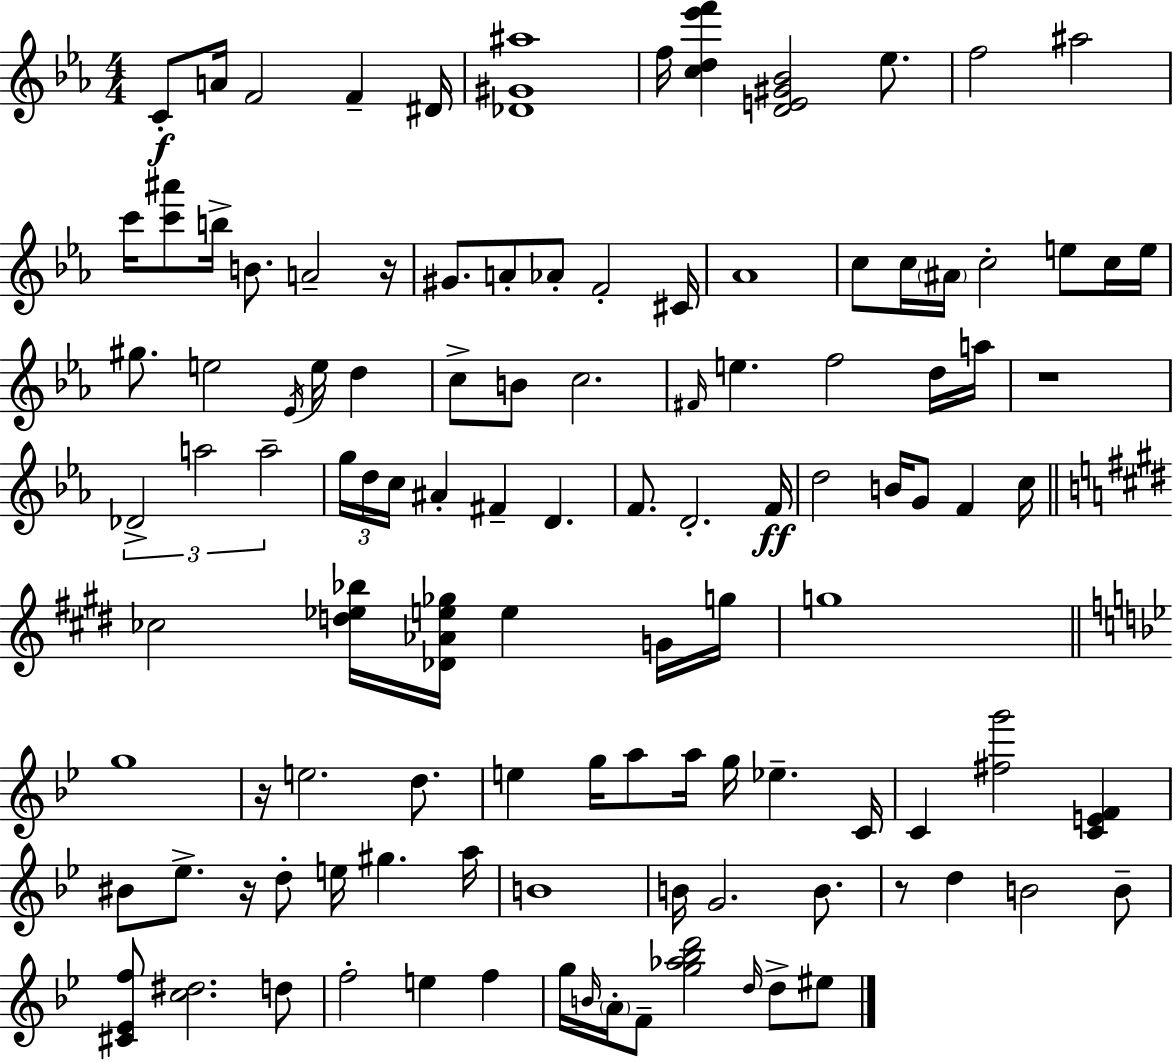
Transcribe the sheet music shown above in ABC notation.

X:1
T:
M:4/4
L:1/8
K:Cm
!f!.C =A/2 F4 !tenuto!F2 ^D/2 | [_D^G^a]8 | f/2 [cde'f']2 [D=E^GB]4 _e3/2 | f4 ^a4 |
c'/2 [c'^a'] !accent!=b/2 =B3/2 !tenuto!=A4 z/2 | ^G3/2 .=A ._A .F4 ^C/2 | A8 | c c/2 ^A/2 .c4 =e c/2 =e/2 |
^g3/2 =e4 {/_E/2} =e/2 d2 | !accent!c =B c6 | {^F/2} =e3 =f4 d/2 =a/2 | z8 |
(3!accent!_D4 =a4 !tenuto!=a4 | (3g/2 d/2 c/2 .^A2 !tenuto!^F2 D3 | F3/2 .D6 !ff!F/2 | d4 =B/2 G F2 c/2 ||
K:E
_c4 [=d_e_b]/2 [_D_A=e_g]/2 =e2 =G/2 =g/2 | =g8 ||
K:Bb
g8 | z/2 =e6 d3/2 | =e2 g/2 a a/2 g/2 !tenuto!_e3 C/2 | C2 [^fg']4 [C=E=F]2 |
^B !accent!e3/2 z/2 .d =e/2 ^g3 a/2 | =B8 | =B/2 G6 =B3/2 | z d2 =B4 !tenuto!=B |
[^CEf] [=c^d]6 =d | .f4 =e2 f2 | g/2 {=B/2} .A/2 !tenuto!F [g_a_bd']4 {d/2} !accent!d ^e |]